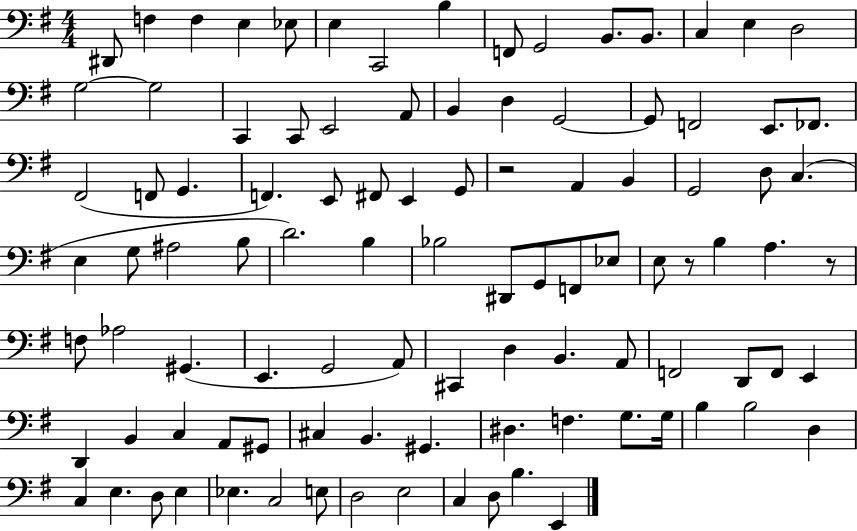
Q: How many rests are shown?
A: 3